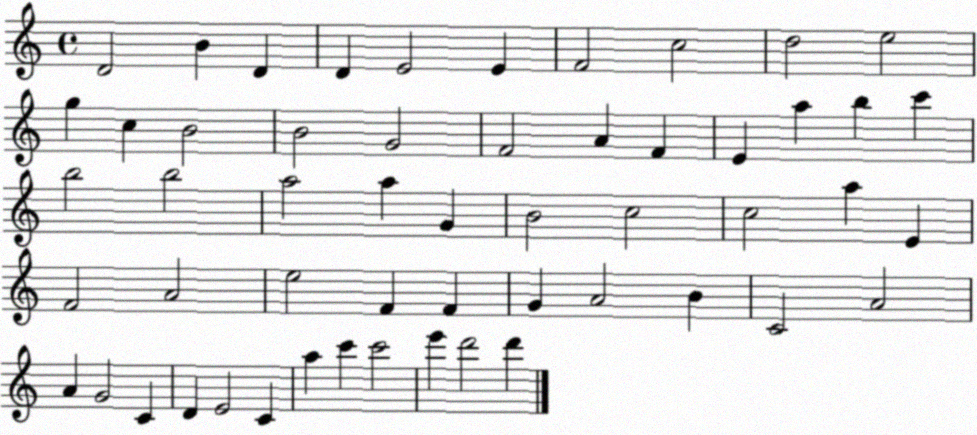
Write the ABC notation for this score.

X:1
T:
M:C
L:1/8
K:C
D4 B2 D2 | D2 E4 E2 | F4 c4 | d4 e4 |
g2 c2 B4 | B4 G4 | F4 A2 F2 | E2 a2 b2 c'2 |
b4 b4 | a4 a2 G2 | B4 c4 | c4 a2 E2 |
F4 A4 | e4 F2 F2 | G2 A4 B2 | C4 A4 |
A2 G4 C2 | D2 E4 C2 | a2 c'2 c'4 | e'2 d'4 d'2 |]